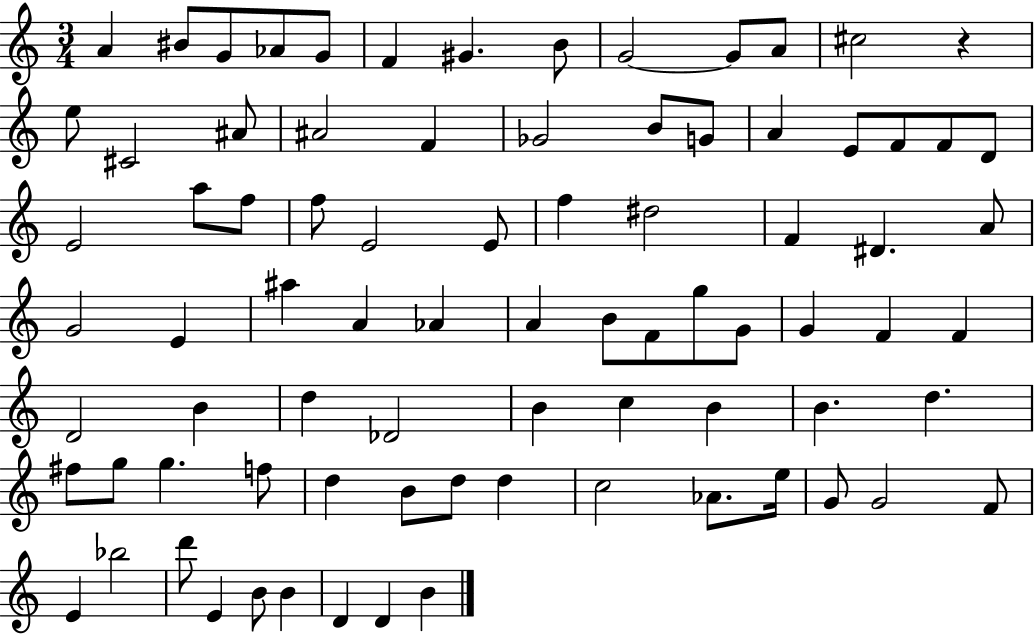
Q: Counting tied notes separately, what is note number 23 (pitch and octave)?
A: F4